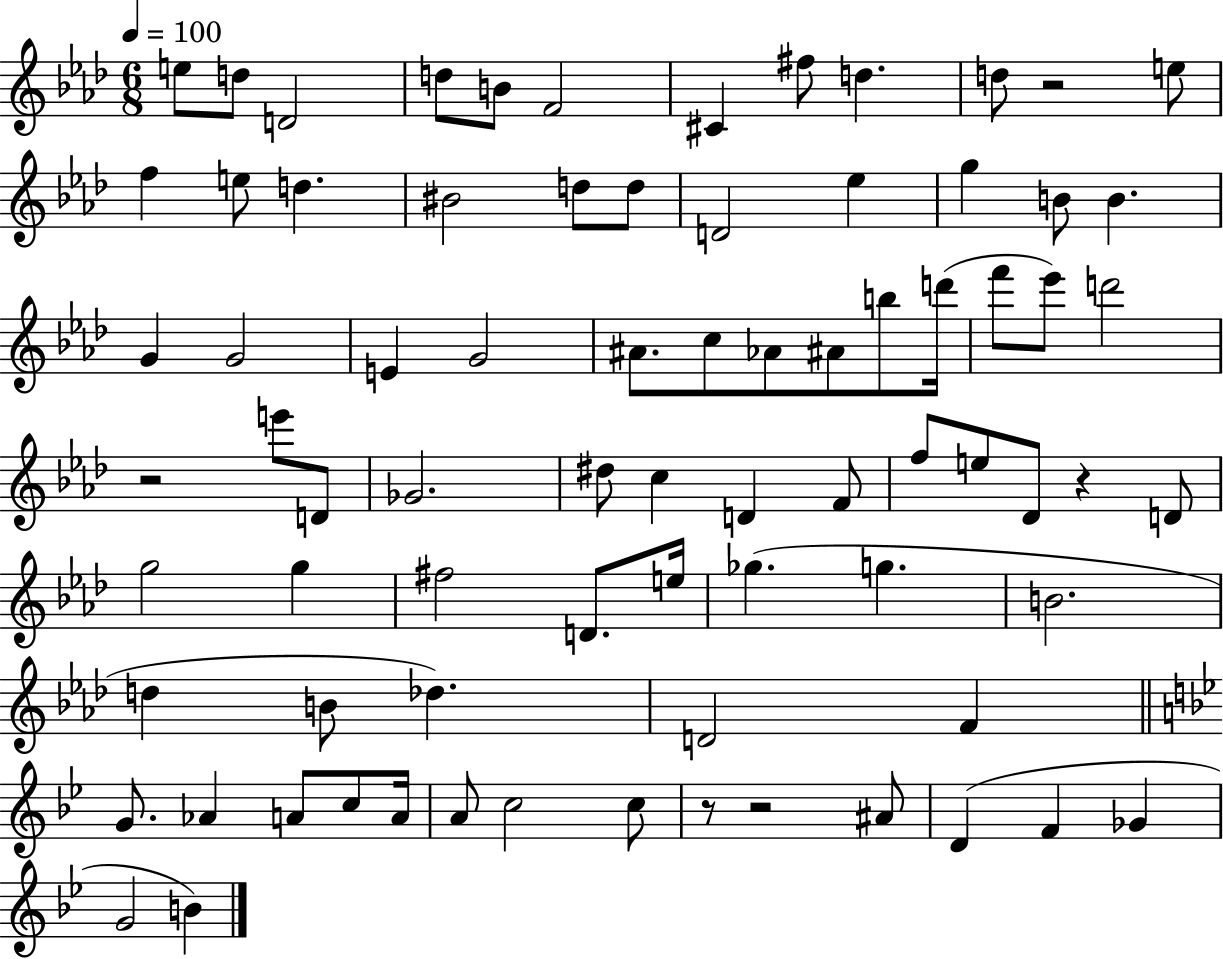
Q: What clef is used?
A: treble